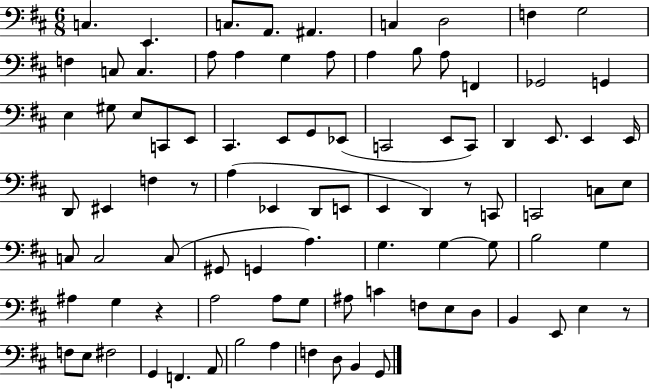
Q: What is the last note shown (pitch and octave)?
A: G2